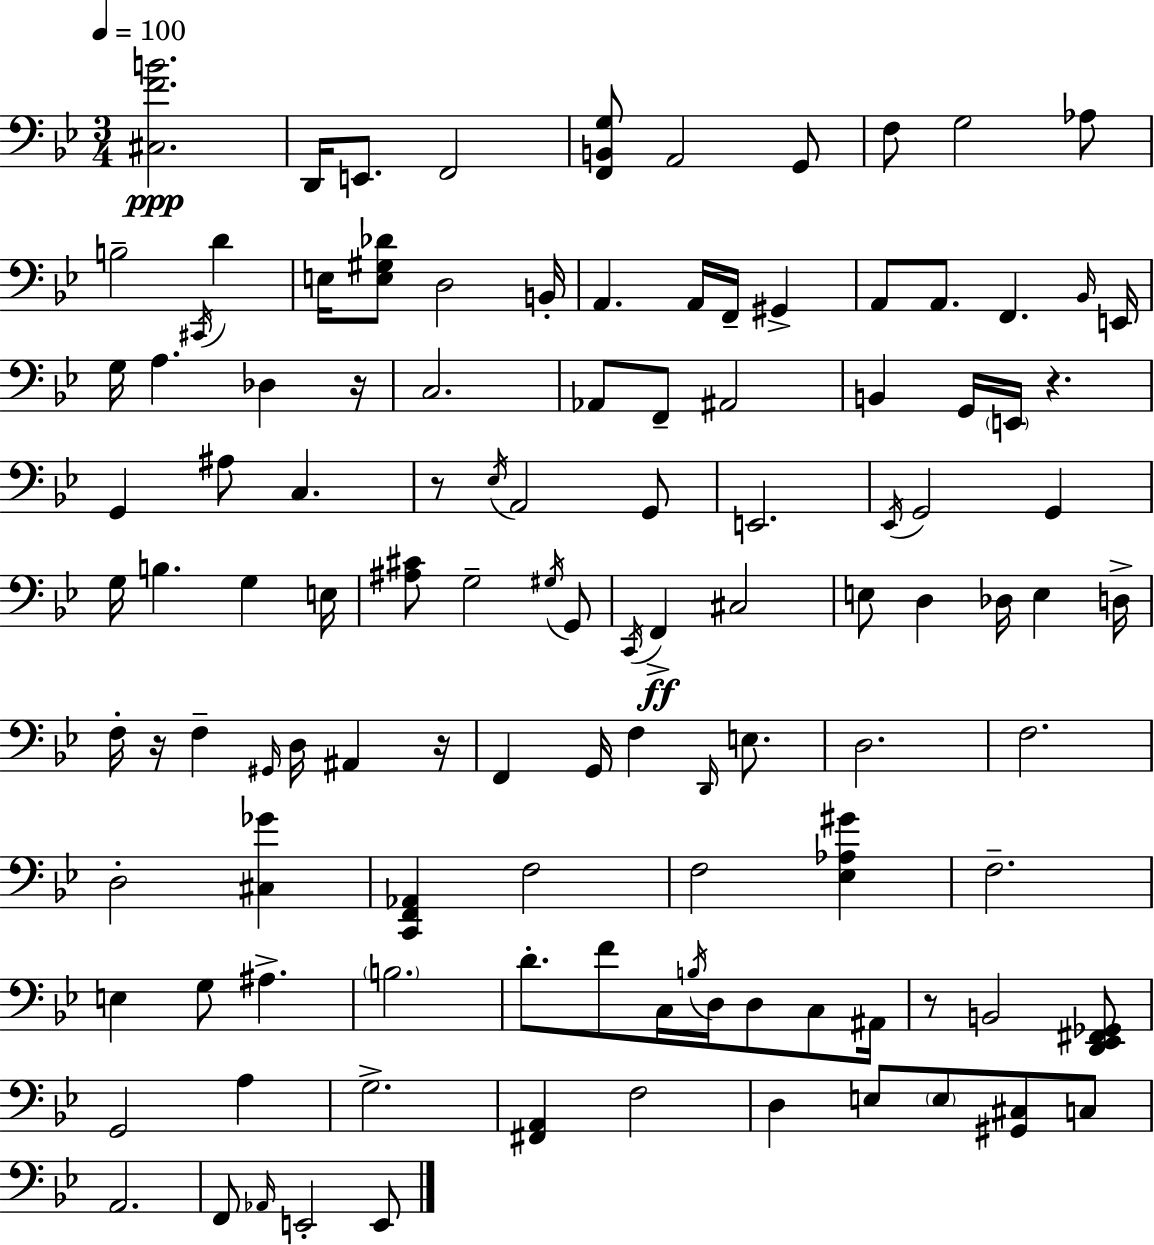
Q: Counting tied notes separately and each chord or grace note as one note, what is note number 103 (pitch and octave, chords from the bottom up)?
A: E3